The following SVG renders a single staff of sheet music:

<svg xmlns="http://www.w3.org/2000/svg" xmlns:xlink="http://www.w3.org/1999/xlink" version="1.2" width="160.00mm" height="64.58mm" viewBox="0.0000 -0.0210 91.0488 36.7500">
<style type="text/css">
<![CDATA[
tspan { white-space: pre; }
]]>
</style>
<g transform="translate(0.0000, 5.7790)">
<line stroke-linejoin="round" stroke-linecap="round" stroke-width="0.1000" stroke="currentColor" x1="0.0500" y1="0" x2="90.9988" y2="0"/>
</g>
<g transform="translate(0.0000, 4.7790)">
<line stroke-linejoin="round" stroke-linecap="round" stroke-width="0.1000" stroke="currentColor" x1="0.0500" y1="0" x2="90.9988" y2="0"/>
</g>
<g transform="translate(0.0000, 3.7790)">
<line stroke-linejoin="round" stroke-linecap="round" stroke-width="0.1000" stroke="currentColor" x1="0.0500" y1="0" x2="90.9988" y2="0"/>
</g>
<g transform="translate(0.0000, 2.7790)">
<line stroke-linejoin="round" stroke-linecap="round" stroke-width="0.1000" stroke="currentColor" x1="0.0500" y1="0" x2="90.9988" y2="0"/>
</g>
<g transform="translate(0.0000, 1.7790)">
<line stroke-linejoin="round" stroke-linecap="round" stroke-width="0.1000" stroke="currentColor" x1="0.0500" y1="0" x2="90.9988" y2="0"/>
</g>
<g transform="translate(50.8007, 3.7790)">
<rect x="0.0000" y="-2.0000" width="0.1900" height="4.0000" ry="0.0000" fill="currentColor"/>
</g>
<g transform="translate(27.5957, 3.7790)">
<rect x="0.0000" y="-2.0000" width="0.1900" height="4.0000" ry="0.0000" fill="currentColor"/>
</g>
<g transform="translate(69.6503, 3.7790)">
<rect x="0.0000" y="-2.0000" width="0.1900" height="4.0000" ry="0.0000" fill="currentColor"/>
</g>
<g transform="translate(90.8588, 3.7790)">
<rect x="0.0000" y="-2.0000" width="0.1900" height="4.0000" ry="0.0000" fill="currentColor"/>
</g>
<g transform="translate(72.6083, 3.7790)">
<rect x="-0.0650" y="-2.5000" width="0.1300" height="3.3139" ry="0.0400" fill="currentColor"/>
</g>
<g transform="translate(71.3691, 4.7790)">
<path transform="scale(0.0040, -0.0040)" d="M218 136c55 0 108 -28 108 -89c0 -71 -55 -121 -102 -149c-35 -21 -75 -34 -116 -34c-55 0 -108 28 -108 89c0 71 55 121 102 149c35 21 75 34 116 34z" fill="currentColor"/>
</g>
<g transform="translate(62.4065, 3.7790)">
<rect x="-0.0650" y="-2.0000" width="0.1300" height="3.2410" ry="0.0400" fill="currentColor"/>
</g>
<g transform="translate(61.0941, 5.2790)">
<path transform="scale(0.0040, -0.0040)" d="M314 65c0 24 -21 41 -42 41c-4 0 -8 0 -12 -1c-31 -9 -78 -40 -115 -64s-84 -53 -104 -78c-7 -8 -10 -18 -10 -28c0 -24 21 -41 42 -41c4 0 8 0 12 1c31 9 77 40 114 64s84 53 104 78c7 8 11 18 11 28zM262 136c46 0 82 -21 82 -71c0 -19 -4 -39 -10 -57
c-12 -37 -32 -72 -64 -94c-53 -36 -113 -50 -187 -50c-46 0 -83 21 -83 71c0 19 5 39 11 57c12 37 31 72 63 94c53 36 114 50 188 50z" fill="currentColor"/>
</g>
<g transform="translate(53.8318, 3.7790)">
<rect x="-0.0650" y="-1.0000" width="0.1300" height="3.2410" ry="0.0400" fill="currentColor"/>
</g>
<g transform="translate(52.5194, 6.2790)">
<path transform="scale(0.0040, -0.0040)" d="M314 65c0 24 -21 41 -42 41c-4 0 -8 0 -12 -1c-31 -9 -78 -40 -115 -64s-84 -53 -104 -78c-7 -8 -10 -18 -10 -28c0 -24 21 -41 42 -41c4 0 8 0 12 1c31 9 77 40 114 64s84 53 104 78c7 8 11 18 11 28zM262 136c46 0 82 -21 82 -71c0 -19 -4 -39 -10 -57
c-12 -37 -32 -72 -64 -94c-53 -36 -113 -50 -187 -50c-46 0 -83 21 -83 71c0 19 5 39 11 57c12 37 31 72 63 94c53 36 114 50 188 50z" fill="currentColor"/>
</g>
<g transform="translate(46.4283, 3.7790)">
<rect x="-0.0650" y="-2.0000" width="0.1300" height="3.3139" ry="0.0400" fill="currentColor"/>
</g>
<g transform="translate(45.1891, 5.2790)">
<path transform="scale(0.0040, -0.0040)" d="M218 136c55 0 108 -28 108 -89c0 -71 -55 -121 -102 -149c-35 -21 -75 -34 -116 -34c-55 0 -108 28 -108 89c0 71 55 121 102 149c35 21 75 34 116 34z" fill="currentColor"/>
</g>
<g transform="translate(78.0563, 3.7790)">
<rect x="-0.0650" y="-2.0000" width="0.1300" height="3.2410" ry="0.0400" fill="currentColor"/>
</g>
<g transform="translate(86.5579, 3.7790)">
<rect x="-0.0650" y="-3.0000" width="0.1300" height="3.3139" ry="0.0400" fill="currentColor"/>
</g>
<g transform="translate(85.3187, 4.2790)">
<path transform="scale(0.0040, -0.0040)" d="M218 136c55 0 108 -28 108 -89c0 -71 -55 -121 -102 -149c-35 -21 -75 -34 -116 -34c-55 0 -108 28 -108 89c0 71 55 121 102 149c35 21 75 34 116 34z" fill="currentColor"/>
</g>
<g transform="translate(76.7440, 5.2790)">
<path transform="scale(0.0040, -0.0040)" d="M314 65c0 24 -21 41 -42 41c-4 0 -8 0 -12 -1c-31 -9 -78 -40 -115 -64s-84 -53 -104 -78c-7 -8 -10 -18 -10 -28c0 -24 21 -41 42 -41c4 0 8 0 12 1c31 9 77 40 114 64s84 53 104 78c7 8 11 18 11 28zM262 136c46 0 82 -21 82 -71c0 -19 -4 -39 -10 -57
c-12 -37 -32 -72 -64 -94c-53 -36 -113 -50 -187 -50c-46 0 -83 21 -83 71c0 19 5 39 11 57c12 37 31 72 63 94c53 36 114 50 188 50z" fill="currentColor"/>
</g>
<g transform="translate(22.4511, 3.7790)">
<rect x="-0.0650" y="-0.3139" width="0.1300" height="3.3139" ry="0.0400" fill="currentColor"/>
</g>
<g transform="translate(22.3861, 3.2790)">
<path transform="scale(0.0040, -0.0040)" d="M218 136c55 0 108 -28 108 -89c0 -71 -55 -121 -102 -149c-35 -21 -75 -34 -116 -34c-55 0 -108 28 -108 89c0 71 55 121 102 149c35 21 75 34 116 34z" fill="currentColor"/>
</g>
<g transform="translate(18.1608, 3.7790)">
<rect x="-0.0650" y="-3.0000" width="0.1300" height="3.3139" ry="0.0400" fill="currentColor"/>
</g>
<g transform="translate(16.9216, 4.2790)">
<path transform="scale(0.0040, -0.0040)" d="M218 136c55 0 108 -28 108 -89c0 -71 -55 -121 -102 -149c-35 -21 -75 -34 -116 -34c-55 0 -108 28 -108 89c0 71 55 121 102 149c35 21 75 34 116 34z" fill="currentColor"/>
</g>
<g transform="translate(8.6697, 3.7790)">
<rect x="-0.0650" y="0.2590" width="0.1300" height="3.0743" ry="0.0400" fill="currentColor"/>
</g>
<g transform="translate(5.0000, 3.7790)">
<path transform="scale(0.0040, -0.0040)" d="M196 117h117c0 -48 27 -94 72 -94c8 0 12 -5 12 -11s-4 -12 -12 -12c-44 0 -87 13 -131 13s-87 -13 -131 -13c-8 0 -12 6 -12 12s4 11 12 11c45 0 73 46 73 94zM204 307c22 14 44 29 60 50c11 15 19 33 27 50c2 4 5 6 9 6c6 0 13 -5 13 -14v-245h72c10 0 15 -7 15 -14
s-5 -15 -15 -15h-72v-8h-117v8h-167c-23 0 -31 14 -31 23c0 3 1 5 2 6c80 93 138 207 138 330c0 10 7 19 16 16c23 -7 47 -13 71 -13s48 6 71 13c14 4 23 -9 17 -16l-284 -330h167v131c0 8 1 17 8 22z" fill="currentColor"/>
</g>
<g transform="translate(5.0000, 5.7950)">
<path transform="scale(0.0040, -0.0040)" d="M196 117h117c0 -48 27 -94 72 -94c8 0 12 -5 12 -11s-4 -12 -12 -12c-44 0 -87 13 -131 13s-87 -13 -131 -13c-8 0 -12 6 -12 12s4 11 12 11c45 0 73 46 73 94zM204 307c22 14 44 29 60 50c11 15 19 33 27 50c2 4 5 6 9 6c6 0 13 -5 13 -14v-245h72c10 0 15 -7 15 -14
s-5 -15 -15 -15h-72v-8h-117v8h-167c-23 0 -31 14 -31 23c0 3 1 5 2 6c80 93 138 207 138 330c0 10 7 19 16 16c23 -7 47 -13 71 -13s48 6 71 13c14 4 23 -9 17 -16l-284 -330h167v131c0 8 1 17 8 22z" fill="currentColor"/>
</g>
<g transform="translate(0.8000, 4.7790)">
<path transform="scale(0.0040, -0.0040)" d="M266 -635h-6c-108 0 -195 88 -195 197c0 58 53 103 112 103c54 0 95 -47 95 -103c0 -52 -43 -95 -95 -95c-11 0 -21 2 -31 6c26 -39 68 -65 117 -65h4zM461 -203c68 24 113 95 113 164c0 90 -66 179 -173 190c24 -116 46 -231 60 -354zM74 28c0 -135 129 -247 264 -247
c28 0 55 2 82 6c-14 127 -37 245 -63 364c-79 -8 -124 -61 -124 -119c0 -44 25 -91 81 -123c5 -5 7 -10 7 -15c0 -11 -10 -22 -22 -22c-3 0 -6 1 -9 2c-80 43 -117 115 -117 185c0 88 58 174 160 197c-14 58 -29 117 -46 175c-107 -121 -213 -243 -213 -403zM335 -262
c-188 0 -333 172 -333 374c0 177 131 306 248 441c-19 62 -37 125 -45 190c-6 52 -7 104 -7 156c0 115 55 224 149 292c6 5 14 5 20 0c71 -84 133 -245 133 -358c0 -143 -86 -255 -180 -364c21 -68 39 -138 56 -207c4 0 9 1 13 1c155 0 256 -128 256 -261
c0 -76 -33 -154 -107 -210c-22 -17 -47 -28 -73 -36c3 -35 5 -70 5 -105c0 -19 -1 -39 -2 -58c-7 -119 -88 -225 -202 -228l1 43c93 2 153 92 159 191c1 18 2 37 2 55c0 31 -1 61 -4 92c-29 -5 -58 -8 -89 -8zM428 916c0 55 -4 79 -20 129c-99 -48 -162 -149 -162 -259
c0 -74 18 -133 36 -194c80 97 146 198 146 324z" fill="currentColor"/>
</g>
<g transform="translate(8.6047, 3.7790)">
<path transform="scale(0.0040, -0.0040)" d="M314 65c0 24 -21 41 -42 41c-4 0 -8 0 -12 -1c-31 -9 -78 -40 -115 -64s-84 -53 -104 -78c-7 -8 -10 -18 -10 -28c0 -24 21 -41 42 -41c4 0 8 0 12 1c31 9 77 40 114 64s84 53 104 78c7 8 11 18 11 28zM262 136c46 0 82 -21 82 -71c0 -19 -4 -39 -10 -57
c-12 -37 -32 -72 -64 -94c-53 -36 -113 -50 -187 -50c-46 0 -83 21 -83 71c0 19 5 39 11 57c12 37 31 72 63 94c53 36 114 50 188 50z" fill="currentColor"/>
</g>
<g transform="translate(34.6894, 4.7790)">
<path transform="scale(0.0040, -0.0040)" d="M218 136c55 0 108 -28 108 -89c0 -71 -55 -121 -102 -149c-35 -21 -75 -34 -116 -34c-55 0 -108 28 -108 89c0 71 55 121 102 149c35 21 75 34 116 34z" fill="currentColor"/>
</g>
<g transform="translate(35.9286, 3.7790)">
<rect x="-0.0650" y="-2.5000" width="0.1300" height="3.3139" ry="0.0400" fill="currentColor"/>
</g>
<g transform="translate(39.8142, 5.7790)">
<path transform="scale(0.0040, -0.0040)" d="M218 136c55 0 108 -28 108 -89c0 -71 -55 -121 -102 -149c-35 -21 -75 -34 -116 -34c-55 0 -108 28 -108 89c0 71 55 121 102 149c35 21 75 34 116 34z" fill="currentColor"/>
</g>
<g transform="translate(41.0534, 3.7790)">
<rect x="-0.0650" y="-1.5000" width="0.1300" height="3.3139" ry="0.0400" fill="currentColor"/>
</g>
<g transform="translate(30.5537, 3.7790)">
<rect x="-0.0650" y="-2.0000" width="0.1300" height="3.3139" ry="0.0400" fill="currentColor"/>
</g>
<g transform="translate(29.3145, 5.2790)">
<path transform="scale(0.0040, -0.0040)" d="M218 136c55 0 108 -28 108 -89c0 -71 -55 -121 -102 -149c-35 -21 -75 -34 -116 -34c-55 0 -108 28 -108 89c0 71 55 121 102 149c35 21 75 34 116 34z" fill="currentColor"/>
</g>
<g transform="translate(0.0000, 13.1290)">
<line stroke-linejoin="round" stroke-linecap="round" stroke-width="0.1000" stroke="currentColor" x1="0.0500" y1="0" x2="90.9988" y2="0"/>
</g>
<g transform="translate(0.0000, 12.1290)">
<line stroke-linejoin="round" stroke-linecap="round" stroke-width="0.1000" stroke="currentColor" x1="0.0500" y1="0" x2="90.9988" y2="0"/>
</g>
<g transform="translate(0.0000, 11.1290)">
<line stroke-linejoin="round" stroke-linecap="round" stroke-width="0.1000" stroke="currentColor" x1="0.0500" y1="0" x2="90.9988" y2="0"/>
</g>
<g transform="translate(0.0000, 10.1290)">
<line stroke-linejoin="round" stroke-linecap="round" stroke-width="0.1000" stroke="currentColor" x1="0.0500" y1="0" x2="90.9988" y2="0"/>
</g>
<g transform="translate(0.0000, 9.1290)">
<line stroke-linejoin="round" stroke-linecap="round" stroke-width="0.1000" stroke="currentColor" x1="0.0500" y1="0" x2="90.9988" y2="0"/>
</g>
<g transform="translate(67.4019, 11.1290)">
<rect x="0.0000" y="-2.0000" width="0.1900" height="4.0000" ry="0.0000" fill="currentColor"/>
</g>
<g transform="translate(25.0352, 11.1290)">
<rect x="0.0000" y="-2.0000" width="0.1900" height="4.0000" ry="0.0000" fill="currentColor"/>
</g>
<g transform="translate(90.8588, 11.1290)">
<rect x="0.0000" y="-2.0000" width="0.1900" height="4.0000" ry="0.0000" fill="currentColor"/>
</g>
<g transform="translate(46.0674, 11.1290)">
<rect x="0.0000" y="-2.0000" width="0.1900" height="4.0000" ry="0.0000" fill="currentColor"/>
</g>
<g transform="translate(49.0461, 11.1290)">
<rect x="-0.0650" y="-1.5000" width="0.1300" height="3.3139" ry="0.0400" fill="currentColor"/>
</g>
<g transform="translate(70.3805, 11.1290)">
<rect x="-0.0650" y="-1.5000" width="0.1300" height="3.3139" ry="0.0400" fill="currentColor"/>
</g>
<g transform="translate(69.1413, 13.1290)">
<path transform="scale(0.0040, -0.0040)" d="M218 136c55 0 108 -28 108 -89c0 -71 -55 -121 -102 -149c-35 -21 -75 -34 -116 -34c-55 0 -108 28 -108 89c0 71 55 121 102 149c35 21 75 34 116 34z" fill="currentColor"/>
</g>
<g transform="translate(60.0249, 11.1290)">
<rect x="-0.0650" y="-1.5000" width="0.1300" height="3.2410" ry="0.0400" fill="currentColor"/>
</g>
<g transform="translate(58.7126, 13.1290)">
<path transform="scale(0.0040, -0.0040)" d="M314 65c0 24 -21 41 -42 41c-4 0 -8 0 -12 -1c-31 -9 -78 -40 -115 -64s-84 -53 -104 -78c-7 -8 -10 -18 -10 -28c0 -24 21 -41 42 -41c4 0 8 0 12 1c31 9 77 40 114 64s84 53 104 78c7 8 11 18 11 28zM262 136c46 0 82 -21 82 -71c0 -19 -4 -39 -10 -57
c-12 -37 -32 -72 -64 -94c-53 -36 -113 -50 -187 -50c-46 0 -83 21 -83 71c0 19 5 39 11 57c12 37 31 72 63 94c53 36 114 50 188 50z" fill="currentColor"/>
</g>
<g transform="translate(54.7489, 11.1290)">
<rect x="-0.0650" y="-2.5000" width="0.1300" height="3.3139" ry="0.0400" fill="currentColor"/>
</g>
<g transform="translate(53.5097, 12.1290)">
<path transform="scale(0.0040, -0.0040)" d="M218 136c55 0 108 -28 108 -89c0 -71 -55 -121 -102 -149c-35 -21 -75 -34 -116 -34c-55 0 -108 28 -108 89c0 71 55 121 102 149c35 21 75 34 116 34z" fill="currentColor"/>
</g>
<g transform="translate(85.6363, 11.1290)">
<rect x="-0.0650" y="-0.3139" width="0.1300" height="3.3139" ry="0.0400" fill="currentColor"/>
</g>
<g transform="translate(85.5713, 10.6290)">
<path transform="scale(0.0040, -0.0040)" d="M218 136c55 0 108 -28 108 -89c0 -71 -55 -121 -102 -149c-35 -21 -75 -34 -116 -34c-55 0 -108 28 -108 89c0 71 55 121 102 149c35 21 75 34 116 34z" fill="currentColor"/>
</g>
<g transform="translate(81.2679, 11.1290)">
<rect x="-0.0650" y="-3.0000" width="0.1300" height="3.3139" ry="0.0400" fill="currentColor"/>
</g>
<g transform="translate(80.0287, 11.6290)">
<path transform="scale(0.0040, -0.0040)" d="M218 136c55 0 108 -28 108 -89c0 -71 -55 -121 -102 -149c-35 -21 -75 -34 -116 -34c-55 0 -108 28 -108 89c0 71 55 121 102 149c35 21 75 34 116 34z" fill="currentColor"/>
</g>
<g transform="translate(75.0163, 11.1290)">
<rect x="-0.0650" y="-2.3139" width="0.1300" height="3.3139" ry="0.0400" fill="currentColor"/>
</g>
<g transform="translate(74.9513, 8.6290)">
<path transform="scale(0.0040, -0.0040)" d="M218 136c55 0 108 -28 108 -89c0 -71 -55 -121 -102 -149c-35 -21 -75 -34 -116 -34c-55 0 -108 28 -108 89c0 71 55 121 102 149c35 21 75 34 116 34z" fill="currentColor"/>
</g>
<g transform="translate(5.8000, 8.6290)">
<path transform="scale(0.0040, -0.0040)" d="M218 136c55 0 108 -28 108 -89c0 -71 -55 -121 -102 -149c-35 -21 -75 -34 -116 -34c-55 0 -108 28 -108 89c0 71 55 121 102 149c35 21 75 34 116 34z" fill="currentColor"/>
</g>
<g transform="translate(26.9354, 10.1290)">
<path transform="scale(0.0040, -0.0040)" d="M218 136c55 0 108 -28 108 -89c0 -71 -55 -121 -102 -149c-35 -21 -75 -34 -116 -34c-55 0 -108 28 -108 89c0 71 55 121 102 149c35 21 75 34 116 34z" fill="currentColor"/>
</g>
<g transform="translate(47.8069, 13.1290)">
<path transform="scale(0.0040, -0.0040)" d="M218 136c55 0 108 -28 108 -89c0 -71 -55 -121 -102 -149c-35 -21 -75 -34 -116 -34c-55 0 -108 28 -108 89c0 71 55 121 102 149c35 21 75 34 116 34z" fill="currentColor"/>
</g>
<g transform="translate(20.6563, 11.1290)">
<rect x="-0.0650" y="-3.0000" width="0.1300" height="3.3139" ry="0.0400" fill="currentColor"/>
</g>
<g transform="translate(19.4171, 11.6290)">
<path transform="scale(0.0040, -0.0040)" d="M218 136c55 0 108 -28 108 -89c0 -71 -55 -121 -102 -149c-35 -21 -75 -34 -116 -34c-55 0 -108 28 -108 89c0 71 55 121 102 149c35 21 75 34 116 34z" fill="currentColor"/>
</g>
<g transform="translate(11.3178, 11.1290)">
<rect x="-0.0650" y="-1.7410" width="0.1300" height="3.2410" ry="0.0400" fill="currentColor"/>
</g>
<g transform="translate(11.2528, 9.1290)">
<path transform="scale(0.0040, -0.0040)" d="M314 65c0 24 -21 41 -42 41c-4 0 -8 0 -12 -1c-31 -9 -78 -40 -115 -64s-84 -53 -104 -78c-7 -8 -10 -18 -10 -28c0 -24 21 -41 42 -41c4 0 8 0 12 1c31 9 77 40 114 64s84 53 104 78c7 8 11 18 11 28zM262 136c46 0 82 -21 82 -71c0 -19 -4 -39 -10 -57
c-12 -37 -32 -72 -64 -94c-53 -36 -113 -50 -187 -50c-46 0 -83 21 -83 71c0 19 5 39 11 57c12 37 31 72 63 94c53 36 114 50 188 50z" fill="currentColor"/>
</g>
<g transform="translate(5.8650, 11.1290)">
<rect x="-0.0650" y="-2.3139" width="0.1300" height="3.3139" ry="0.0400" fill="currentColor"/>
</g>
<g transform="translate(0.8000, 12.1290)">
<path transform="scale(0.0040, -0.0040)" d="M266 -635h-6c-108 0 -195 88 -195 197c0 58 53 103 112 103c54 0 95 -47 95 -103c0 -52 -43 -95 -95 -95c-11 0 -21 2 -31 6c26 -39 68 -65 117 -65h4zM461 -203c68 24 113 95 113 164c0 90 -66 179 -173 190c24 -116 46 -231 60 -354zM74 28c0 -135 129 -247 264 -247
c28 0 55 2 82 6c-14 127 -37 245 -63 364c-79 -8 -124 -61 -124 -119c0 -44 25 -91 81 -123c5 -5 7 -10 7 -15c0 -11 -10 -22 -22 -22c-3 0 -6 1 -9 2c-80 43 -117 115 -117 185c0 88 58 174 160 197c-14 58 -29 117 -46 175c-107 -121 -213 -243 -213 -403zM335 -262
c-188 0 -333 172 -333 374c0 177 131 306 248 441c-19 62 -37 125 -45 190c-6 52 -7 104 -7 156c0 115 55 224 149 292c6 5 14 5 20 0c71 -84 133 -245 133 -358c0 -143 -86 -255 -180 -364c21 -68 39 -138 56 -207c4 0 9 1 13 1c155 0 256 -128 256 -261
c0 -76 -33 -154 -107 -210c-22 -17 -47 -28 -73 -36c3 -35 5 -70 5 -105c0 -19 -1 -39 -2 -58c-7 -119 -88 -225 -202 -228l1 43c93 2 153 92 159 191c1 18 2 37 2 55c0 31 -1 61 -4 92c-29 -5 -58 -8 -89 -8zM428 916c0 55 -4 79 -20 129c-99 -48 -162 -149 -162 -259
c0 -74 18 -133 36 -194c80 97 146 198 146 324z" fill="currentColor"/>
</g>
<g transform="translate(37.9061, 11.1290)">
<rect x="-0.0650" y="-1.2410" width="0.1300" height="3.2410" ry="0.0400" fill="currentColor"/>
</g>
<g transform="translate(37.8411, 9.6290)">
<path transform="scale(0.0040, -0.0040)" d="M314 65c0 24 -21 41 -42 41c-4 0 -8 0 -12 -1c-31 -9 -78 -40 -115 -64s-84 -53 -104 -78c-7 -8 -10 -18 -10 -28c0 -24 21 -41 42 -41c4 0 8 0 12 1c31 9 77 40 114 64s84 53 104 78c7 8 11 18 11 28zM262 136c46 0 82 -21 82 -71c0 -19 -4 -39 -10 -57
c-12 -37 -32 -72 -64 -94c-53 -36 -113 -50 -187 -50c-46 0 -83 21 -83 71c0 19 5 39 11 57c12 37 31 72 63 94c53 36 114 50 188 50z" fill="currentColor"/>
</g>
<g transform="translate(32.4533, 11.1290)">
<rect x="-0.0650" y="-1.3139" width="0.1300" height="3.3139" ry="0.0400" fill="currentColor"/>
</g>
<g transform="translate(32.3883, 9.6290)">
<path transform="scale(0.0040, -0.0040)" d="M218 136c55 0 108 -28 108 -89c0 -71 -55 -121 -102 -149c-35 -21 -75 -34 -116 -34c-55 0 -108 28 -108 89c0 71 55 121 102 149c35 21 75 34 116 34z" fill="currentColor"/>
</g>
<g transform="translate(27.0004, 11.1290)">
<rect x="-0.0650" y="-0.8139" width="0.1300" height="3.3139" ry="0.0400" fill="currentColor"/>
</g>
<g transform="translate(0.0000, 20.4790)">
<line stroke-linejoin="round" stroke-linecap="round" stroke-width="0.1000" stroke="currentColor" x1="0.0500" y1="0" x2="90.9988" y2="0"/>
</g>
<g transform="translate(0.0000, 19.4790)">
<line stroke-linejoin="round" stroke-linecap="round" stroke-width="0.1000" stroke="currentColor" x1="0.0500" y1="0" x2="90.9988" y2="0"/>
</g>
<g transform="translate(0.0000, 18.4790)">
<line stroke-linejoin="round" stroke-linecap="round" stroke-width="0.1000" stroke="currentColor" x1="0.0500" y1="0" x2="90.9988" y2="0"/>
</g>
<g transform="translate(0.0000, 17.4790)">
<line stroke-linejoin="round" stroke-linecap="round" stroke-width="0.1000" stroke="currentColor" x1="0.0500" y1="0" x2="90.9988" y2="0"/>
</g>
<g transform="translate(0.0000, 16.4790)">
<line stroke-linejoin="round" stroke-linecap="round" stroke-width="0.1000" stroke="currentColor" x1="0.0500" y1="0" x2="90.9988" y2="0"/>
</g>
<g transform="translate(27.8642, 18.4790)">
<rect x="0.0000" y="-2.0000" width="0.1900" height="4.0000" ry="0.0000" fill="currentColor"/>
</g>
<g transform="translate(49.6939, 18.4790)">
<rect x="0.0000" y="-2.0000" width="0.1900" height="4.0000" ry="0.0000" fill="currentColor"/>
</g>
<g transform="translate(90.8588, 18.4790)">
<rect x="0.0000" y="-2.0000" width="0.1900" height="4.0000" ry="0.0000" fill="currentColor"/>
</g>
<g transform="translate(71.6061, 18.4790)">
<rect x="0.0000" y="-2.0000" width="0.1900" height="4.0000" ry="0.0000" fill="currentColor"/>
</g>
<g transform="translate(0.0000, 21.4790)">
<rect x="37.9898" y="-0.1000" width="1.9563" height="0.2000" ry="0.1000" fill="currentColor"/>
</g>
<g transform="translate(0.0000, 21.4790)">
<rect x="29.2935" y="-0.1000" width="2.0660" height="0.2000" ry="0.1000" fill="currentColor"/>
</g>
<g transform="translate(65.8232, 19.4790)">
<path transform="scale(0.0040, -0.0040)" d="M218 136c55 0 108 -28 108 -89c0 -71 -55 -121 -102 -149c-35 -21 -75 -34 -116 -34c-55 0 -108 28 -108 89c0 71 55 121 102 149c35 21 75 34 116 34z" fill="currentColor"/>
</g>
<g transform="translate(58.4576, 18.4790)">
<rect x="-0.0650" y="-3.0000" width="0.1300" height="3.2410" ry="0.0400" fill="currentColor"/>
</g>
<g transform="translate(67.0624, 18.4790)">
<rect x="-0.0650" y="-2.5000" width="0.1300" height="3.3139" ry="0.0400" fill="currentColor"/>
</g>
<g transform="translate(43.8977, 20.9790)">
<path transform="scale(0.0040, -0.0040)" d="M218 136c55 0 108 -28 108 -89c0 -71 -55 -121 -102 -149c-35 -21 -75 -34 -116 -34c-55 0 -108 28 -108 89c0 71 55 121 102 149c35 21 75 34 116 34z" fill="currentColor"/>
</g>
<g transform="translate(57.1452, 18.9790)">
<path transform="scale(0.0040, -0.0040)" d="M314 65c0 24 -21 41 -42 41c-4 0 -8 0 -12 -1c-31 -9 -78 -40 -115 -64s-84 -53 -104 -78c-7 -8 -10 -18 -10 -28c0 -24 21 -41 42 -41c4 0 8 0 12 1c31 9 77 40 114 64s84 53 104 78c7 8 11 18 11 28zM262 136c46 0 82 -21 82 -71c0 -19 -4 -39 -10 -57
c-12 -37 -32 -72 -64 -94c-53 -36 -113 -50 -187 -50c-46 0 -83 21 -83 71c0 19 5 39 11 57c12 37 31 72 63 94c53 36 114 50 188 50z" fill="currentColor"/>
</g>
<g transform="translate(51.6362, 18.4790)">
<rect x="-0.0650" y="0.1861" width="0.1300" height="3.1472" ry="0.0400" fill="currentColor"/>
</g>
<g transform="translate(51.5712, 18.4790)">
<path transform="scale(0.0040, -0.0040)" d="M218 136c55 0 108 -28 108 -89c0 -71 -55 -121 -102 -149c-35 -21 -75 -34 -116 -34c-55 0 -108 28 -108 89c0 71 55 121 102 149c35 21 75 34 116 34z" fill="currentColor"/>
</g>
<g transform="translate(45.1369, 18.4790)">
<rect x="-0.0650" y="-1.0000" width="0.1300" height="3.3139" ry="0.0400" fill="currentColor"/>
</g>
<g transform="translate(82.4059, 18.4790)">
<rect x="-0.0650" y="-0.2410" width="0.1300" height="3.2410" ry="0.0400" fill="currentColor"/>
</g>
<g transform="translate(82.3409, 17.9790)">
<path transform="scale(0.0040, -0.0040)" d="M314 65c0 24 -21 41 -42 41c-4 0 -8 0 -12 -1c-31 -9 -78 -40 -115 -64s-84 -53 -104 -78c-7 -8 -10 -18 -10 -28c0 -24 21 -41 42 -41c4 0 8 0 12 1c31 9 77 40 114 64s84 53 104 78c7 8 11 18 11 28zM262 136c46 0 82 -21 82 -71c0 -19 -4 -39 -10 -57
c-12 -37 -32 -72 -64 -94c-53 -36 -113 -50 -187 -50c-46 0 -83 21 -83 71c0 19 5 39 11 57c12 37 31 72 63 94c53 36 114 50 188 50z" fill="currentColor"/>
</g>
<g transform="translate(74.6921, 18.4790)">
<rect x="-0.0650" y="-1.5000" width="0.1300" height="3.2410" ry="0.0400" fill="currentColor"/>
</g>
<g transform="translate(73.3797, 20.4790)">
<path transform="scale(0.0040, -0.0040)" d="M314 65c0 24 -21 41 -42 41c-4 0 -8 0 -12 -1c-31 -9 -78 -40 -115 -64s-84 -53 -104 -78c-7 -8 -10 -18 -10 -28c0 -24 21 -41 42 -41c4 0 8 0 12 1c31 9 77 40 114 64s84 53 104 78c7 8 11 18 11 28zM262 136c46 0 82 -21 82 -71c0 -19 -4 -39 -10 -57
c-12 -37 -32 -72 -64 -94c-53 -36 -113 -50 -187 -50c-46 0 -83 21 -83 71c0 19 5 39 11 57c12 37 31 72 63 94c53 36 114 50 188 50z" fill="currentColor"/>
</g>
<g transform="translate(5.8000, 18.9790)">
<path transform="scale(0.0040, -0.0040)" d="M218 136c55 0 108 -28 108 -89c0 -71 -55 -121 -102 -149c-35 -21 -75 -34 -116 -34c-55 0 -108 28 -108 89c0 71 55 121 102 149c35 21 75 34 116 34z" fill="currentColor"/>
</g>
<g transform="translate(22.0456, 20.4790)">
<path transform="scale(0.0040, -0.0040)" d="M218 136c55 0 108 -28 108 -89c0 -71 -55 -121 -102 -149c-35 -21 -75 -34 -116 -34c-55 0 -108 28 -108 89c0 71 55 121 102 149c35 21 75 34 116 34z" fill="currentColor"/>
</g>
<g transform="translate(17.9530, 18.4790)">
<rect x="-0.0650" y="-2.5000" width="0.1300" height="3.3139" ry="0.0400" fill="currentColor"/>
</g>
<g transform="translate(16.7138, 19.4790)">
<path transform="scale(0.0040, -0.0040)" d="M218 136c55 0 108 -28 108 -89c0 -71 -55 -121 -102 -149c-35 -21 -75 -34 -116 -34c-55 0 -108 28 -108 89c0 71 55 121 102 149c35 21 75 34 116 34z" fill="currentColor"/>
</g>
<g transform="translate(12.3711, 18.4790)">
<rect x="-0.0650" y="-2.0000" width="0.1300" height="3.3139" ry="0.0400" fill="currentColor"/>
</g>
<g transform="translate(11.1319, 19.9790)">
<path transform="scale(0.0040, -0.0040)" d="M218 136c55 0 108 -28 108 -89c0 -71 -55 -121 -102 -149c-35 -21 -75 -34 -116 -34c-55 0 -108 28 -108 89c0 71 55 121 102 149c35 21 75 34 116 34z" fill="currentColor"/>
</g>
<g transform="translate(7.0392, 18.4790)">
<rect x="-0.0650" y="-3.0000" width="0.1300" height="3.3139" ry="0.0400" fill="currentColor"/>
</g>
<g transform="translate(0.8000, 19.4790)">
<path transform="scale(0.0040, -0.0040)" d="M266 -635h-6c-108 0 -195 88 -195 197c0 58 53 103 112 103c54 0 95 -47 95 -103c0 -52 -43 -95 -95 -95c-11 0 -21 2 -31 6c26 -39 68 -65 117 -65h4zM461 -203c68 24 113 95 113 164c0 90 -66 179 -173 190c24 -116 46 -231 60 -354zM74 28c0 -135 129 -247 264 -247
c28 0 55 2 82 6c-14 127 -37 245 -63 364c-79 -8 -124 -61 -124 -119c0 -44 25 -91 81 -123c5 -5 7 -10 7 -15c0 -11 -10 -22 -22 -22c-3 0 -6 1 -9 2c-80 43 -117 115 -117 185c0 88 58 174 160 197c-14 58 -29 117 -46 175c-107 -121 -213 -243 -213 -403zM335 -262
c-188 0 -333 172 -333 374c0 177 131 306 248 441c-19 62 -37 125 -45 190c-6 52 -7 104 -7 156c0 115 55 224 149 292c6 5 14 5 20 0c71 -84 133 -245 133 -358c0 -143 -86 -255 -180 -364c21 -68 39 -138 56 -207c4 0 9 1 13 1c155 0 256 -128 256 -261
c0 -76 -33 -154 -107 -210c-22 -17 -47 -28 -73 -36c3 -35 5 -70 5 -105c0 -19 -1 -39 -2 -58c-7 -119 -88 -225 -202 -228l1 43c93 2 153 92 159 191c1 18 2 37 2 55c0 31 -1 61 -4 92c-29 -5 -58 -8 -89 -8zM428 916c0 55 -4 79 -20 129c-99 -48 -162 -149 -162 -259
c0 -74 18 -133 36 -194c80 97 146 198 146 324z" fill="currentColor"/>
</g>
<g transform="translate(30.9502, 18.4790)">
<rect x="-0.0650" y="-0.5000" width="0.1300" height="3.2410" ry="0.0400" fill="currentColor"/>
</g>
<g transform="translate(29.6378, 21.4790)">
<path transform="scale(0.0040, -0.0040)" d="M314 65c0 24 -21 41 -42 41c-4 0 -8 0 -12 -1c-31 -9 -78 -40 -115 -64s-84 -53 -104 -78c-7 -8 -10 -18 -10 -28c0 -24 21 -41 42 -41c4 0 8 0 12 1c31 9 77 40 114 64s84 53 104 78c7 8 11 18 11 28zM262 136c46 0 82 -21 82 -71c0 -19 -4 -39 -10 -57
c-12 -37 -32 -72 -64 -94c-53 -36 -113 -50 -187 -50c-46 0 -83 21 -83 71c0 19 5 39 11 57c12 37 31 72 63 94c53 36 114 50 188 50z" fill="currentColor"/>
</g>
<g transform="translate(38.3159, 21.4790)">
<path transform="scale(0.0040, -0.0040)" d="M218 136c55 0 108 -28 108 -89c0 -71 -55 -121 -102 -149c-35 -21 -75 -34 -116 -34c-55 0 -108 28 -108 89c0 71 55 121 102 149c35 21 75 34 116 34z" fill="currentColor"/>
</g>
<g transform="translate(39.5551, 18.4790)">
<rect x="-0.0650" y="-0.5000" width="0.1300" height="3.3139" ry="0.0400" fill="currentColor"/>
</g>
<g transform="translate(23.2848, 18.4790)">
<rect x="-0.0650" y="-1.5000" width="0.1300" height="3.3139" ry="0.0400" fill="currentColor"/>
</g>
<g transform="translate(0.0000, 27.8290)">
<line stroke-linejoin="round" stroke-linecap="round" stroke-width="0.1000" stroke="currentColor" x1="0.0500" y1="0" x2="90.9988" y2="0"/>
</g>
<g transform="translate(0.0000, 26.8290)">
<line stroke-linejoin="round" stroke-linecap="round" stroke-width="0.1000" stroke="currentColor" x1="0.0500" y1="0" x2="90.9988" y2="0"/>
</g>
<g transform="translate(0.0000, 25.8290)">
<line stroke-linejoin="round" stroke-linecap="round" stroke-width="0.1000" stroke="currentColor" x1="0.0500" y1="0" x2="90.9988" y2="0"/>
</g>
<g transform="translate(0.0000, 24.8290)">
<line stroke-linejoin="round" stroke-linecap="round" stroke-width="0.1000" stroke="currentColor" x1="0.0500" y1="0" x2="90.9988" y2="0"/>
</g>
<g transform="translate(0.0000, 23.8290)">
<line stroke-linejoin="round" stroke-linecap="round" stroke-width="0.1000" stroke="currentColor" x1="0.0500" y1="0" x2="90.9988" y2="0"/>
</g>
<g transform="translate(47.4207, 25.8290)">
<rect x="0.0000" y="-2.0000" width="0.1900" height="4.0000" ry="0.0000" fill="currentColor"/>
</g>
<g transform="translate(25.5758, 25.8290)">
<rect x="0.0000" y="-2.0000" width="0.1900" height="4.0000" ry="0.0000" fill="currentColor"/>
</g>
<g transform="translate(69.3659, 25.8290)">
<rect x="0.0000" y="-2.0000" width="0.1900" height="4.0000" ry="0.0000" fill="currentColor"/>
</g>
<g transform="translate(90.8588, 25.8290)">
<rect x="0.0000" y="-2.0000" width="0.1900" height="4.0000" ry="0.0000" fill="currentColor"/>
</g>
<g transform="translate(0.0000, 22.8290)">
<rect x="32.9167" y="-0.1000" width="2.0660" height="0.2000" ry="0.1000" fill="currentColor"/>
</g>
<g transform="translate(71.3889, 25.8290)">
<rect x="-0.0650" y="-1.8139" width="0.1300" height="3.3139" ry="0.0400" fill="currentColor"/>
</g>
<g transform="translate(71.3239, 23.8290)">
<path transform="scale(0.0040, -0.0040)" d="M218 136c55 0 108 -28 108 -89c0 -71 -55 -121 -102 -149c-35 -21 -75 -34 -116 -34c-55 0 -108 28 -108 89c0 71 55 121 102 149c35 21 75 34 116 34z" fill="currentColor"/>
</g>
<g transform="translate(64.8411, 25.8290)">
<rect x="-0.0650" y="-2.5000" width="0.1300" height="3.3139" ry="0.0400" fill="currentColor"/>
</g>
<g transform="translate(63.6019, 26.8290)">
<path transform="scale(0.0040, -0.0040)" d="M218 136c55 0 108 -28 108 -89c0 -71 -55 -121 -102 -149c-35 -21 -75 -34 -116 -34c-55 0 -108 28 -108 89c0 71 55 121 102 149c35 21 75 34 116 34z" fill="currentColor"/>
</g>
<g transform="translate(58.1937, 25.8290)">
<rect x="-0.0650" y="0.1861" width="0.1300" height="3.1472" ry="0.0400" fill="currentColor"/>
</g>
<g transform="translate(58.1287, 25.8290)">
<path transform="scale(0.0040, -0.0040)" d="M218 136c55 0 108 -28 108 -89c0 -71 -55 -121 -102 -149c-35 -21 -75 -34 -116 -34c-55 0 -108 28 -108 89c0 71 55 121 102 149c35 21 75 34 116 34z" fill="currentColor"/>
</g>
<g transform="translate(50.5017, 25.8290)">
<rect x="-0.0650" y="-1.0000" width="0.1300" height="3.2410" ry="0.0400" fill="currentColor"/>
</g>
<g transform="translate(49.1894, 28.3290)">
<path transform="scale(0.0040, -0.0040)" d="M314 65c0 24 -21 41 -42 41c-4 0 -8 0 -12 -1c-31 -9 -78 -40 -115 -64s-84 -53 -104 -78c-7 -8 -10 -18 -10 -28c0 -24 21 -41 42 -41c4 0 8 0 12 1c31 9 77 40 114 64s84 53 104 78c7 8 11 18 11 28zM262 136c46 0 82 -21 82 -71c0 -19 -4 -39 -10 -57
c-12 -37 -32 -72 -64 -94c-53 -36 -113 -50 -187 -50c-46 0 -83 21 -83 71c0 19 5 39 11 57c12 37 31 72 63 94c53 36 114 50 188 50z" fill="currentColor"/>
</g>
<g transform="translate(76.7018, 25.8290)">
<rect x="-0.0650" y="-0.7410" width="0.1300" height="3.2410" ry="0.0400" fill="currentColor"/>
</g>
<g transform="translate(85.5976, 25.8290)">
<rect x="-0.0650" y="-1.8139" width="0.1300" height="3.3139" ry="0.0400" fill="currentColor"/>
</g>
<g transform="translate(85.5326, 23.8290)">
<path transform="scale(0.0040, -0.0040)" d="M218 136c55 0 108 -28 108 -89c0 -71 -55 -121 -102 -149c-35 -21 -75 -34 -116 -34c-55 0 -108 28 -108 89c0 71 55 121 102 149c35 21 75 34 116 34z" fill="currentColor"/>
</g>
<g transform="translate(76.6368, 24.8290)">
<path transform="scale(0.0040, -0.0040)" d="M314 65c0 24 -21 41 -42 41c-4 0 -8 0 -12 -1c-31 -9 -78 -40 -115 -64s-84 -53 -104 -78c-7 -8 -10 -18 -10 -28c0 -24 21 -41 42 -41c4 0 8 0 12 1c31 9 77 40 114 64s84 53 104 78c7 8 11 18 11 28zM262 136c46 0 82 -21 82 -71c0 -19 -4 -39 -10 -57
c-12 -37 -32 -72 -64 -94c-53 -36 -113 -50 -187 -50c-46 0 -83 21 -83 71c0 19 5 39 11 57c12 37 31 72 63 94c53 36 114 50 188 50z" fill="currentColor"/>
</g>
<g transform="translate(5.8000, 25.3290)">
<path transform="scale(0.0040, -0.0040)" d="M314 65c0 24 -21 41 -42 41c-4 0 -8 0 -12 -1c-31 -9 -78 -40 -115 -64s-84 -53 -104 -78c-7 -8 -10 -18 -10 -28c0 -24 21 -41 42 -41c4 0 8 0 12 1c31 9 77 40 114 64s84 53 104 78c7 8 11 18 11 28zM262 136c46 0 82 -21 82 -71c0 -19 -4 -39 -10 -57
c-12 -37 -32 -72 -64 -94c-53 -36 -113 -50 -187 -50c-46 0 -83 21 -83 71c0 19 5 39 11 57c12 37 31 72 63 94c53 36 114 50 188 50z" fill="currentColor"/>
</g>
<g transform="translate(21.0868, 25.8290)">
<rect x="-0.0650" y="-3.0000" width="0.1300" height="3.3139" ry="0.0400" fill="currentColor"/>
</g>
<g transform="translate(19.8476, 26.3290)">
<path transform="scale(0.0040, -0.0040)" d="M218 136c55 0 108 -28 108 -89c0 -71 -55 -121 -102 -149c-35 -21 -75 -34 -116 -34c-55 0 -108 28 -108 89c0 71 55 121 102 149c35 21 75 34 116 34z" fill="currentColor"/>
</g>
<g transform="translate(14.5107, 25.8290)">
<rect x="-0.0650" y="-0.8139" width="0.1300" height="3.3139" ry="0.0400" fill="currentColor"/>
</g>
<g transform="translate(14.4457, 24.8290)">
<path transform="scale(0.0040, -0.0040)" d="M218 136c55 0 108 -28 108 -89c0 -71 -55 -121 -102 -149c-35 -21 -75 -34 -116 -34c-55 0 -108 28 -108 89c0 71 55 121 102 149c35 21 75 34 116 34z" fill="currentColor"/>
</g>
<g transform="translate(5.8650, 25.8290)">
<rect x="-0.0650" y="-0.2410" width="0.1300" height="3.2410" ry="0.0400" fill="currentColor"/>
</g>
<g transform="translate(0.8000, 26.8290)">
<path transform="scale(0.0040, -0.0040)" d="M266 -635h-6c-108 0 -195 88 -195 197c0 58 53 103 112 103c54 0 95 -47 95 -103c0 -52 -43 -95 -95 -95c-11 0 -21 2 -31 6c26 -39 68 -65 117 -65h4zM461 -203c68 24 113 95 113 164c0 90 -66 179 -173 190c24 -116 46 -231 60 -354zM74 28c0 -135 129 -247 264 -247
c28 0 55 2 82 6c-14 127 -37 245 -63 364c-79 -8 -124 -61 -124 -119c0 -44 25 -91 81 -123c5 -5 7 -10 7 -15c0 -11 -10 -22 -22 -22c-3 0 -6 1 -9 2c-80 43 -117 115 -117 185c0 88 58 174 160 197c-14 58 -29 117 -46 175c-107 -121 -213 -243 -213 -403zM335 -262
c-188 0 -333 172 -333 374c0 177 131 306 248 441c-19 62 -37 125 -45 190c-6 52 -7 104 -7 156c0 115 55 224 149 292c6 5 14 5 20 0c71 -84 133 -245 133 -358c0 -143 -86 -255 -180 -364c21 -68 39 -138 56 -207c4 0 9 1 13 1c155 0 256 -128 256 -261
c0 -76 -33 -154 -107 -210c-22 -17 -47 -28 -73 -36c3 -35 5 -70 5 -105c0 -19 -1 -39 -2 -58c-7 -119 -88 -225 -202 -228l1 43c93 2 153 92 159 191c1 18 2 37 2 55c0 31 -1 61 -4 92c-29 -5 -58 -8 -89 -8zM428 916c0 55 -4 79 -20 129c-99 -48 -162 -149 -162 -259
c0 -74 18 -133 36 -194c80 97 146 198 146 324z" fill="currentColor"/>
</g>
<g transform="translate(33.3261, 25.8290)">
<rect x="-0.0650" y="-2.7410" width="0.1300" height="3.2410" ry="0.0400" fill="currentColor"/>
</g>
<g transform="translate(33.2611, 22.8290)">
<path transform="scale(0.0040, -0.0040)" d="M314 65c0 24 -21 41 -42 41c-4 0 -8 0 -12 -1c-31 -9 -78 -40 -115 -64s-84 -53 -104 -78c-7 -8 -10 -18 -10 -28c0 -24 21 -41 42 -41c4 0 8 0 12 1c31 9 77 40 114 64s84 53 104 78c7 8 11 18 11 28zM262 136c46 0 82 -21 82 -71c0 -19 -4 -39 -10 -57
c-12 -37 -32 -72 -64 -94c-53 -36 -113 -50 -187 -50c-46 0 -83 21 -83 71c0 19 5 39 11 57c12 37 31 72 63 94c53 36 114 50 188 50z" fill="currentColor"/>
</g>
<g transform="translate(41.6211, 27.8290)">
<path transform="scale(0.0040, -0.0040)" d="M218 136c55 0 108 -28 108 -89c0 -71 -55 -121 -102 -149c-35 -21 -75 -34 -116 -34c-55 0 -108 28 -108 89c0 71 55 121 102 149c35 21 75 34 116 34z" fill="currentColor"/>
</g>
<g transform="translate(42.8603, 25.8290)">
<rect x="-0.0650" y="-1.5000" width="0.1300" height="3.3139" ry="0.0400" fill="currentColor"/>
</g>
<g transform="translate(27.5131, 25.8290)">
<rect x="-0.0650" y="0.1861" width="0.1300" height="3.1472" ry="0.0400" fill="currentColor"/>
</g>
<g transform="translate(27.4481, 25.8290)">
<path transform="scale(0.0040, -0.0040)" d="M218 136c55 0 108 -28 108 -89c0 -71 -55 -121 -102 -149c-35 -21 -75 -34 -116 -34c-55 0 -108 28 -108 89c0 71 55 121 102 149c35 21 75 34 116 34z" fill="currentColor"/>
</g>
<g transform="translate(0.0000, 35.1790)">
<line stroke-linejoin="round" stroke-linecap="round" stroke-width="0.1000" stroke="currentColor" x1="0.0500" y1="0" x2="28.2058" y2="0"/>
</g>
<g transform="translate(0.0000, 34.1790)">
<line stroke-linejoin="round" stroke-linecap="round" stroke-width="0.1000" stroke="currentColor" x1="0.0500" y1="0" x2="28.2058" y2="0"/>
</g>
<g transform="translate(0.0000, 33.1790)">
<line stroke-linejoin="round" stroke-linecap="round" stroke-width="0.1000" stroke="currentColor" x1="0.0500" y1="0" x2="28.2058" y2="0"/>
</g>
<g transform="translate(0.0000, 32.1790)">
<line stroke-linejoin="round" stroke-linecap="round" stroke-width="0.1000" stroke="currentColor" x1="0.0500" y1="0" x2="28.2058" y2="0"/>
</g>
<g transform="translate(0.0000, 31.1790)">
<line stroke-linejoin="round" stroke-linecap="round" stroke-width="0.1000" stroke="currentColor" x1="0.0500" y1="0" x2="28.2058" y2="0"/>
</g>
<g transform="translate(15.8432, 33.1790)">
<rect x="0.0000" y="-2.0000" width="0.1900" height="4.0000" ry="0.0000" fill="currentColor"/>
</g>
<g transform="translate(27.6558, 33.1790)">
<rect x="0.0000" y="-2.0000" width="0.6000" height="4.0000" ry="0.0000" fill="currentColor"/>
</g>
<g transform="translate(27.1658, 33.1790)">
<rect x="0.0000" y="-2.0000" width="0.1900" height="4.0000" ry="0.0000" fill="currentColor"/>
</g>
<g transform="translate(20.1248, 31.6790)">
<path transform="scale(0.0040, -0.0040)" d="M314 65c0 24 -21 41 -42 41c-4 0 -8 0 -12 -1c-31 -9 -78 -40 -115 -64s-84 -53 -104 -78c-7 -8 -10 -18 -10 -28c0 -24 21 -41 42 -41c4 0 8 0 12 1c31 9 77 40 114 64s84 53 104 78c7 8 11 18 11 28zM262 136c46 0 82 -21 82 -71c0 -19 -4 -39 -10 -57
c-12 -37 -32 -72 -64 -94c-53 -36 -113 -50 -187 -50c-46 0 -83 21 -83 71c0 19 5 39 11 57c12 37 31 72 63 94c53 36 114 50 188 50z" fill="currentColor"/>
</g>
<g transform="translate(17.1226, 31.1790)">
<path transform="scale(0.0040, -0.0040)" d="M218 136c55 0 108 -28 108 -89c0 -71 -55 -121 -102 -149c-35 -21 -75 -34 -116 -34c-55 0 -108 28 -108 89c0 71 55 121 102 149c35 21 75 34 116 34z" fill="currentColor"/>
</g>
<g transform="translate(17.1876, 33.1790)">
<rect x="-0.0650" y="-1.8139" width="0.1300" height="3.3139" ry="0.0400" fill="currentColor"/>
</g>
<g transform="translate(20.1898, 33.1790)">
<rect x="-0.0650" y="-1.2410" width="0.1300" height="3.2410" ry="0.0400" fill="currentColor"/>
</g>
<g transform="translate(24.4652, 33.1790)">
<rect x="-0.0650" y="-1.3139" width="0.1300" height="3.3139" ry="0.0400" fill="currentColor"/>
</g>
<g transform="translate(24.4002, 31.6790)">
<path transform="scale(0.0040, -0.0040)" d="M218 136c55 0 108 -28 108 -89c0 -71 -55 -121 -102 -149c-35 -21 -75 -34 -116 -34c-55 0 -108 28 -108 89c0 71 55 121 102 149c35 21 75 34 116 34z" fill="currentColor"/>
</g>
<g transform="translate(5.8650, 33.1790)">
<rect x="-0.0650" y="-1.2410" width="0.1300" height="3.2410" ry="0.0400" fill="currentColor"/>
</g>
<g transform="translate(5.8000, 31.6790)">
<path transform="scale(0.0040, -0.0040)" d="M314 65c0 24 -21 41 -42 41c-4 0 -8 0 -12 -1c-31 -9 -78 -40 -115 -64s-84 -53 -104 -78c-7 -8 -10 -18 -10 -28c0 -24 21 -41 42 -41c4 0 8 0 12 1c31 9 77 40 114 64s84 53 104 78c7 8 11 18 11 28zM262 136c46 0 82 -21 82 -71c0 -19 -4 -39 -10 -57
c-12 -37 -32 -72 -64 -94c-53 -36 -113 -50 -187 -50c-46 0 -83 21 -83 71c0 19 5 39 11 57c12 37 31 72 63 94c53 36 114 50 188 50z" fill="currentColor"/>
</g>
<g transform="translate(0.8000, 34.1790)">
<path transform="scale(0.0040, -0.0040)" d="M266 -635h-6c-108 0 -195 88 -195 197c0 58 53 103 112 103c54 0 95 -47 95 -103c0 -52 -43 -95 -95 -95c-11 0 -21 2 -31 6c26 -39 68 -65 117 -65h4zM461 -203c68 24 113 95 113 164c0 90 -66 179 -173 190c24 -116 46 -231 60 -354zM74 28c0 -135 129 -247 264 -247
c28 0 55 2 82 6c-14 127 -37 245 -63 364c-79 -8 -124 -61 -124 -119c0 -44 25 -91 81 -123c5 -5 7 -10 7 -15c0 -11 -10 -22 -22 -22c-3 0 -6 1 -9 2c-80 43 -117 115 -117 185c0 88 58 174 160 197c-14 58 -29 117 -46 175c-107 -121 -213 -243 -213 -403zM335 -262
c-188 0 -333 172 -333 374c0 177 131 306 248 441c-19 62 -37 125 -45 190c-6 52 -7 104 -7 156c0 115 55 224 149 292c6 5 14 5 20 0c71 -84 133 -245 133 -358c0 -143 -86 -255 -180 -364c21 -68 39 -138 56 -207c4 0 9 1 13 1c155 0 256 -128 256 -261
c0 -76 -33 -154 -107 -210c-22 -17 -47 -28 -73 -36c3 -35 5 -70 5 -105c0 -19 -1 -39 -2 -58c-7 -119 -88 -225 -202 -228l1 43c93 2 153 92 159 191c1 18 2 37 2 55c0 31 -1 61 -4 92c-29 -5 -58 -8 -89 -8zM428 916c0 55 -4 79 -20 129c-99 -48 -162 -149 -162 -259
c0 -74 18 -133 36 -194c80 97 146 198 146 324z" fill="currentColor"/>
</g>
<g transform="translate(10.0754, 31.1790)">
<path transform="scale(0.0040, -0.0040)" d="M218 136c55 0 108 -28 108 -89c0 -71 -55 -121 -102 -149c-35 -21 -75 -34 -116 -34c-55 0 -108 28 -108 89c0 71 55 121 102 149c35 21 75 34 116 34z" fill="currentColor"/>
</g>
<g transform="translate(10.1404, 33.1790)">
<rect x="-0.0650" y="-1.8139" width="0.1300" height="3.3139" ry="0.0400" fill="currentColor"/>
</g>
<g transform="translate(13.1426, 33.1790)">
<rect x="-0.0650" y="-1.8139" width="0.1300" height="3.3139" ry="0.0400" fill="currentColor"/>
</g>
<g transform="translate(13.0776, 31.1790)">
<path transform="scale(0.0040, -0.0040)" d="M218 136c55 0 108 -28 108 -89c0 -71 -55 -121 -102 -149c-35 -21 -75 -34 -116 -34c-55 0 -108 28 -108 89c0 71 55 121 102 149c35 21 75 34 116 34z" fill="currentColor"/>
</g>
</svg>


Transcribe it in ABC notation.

X:1
T:
M:4/4
L:1/8
K:C
B4 A2 c2 | F2 G2 E2 F2 | D4 F4 | G2 F4 A2 |
g2 f4 A2 | d2 e2 e4 | E2 G2 E4 | E2 g2 A2 c2 |
A2 F2 G2 E2 | C4 C2 D2 | B2 A4 G2 | E4 c4 |
c4 d2 A2 | B2 a4 E2 | D4 B2 G2 | f2 d4 f2 |
e4 f2 f2 | f2 e4 e2 |]